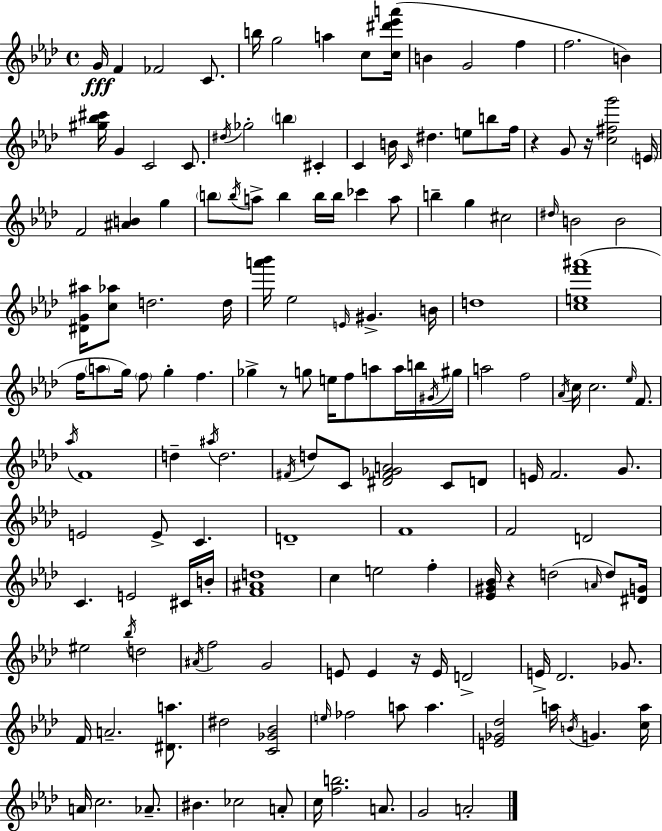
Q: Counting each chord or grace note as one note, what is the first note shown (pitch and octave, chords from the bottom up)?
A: G4